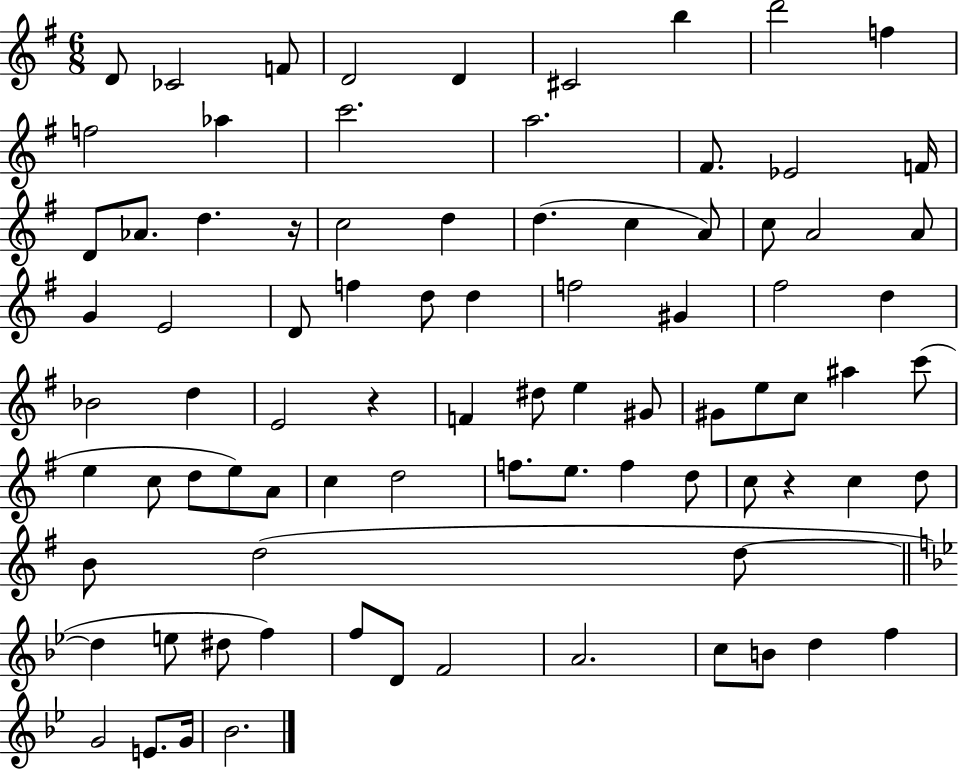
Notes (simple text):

D4/e Cb4/h F4/e D4/h D4/q C#4/h B5/q D6/h F5/q F5/h Ab5/q C6/h. A5/h. F#4/e. Eb4/h F4/s D4/e Ab4/e. D5/q. R/s C5/h D5/q D5/q. C5/q A4/e C5/e A4/h A4/e G4/q E4/h D4/e F5/q D5/e D5/q F5/h G#4/q F#5/h D5/q Bb4/h D5/q E4/h R/q F4/q D#5/e E5/q G#4/e G#4/e E5/e C5/e A#5/q C6/e E5/q C5/e D5/e E5/e A4/e C5/q D5/h F5/e. E5/e. F5/q D5/e C5/e R/q C5/q D5/e B4/e D5/h D5/e D5/q E5/e D#5/e F5/q F5/e D4/e F4/h A4/h. C5/e B4/e D5/q F5/q G4/h E4/e. G4/s Bb4/h.